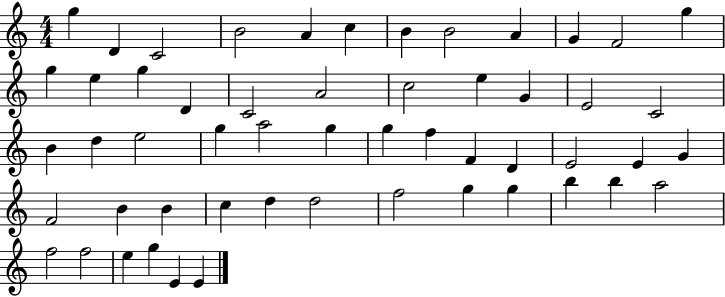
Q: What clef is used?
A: treble